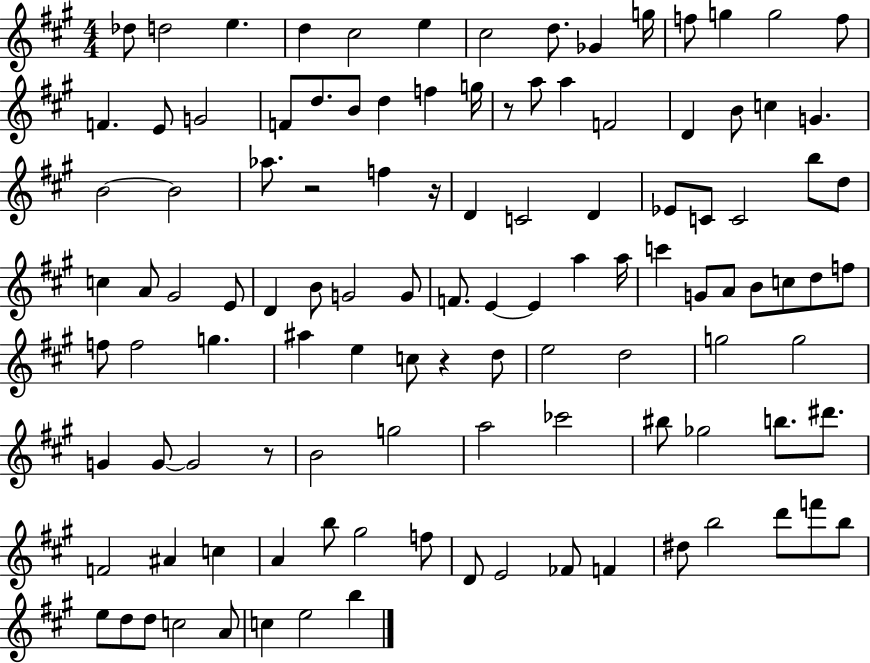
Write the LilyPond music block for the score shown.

{
  \clef treble
  \numericTimeSignature
  \time 4/4
  \key a \major
  des''8 d''2 e''4. | d''4 cis''2 e''4 | cis''2 d''8. ges'4 g''16 | f''8 g''4 g''2 f''8 | \break f'4. e'8 g'2 | f'8 d''8. b'8 d''4 f''4 g''16 | r8 a''8 a''4 f'2 | d'4 b'8 c''4 g'4. | \break b'2~ b'2 | aes''8. r2 f''4 r16 | d'4 c'2 d'4 | ees'8 c'8 c'2 b''8 d''8 | \break c''4 a'8 gis'2 e'8 | d'4 b'8 g'2 g'8 | f'8. e'4~ e'4 a''4 a''16 | c'''4 g'8 a'8 b'8 c''8 d''8 f''8 | \break f''8 f''2 g''4. | ais''4 e''4 c''8 r4 d''8 | e''2 d''2 | g''2 g''2 | \break g'4 g'8~ g'2 r8 | b'2 g''2 | a''2 ces'''2 | bis''8 ges''2 b''8. dis'''8. | \break f'2 ais'4 c''4 | a'4 b''8 gis''2 f''8 | d'8 e'2 fes'8 f'4 | dis''8 b''2 d'''8 f'''8 b''8 | \break e''8 d''8 d''8 c''2 a'8 | c''4 e''2 b''4 | \bar "|."
}